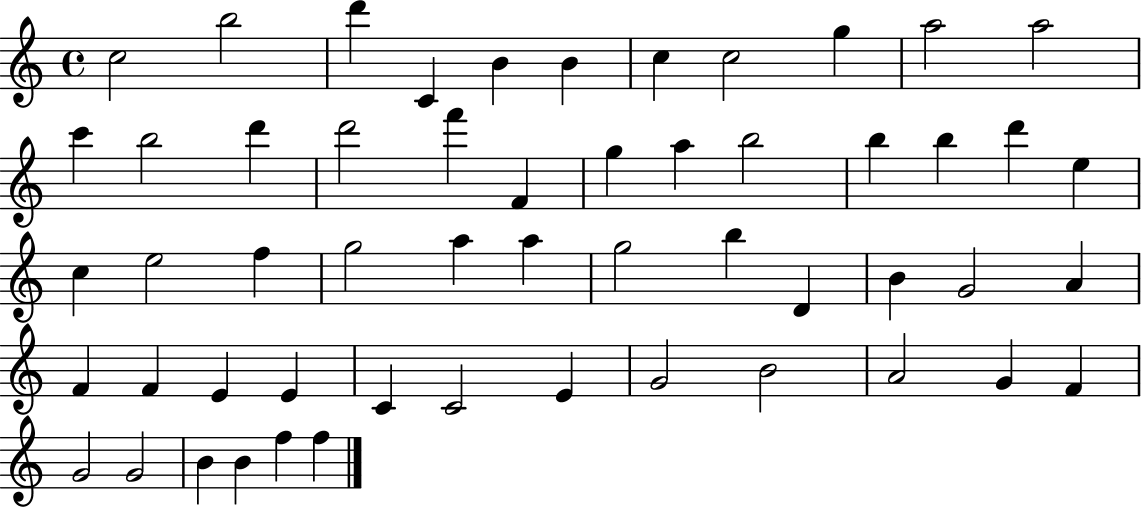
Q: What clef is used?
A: treble